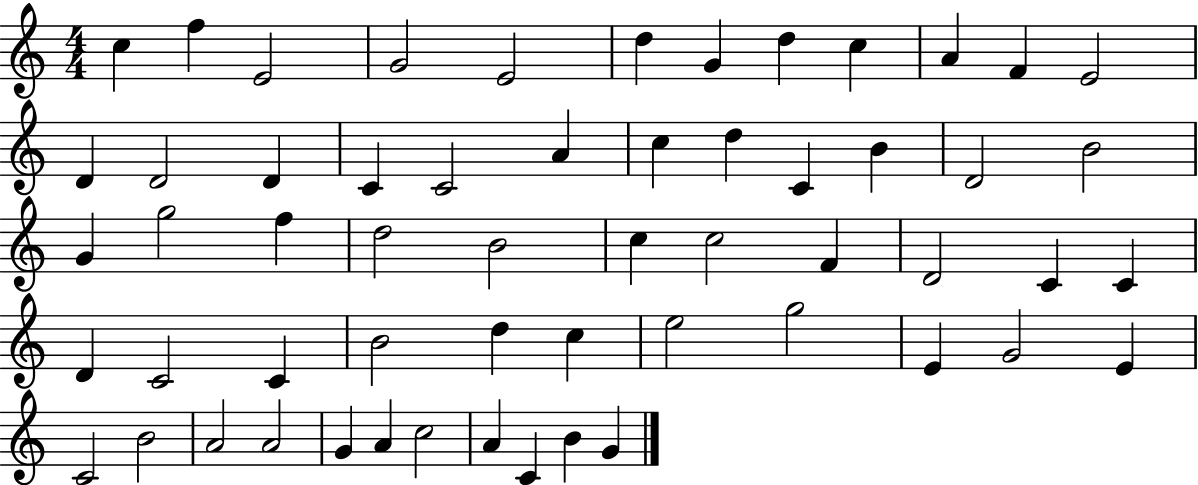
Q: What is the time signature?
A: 4/4